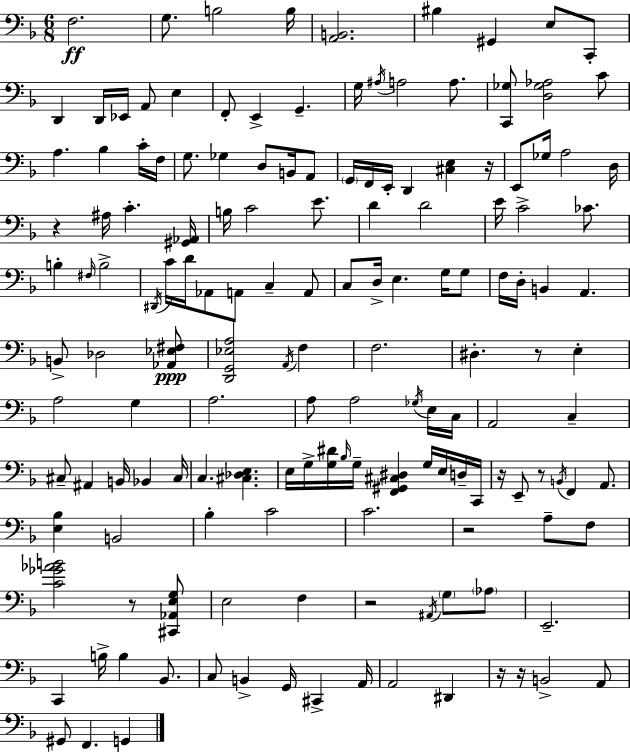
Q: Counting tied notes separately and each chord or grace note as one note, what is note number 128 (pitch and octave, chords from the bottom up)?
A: C2